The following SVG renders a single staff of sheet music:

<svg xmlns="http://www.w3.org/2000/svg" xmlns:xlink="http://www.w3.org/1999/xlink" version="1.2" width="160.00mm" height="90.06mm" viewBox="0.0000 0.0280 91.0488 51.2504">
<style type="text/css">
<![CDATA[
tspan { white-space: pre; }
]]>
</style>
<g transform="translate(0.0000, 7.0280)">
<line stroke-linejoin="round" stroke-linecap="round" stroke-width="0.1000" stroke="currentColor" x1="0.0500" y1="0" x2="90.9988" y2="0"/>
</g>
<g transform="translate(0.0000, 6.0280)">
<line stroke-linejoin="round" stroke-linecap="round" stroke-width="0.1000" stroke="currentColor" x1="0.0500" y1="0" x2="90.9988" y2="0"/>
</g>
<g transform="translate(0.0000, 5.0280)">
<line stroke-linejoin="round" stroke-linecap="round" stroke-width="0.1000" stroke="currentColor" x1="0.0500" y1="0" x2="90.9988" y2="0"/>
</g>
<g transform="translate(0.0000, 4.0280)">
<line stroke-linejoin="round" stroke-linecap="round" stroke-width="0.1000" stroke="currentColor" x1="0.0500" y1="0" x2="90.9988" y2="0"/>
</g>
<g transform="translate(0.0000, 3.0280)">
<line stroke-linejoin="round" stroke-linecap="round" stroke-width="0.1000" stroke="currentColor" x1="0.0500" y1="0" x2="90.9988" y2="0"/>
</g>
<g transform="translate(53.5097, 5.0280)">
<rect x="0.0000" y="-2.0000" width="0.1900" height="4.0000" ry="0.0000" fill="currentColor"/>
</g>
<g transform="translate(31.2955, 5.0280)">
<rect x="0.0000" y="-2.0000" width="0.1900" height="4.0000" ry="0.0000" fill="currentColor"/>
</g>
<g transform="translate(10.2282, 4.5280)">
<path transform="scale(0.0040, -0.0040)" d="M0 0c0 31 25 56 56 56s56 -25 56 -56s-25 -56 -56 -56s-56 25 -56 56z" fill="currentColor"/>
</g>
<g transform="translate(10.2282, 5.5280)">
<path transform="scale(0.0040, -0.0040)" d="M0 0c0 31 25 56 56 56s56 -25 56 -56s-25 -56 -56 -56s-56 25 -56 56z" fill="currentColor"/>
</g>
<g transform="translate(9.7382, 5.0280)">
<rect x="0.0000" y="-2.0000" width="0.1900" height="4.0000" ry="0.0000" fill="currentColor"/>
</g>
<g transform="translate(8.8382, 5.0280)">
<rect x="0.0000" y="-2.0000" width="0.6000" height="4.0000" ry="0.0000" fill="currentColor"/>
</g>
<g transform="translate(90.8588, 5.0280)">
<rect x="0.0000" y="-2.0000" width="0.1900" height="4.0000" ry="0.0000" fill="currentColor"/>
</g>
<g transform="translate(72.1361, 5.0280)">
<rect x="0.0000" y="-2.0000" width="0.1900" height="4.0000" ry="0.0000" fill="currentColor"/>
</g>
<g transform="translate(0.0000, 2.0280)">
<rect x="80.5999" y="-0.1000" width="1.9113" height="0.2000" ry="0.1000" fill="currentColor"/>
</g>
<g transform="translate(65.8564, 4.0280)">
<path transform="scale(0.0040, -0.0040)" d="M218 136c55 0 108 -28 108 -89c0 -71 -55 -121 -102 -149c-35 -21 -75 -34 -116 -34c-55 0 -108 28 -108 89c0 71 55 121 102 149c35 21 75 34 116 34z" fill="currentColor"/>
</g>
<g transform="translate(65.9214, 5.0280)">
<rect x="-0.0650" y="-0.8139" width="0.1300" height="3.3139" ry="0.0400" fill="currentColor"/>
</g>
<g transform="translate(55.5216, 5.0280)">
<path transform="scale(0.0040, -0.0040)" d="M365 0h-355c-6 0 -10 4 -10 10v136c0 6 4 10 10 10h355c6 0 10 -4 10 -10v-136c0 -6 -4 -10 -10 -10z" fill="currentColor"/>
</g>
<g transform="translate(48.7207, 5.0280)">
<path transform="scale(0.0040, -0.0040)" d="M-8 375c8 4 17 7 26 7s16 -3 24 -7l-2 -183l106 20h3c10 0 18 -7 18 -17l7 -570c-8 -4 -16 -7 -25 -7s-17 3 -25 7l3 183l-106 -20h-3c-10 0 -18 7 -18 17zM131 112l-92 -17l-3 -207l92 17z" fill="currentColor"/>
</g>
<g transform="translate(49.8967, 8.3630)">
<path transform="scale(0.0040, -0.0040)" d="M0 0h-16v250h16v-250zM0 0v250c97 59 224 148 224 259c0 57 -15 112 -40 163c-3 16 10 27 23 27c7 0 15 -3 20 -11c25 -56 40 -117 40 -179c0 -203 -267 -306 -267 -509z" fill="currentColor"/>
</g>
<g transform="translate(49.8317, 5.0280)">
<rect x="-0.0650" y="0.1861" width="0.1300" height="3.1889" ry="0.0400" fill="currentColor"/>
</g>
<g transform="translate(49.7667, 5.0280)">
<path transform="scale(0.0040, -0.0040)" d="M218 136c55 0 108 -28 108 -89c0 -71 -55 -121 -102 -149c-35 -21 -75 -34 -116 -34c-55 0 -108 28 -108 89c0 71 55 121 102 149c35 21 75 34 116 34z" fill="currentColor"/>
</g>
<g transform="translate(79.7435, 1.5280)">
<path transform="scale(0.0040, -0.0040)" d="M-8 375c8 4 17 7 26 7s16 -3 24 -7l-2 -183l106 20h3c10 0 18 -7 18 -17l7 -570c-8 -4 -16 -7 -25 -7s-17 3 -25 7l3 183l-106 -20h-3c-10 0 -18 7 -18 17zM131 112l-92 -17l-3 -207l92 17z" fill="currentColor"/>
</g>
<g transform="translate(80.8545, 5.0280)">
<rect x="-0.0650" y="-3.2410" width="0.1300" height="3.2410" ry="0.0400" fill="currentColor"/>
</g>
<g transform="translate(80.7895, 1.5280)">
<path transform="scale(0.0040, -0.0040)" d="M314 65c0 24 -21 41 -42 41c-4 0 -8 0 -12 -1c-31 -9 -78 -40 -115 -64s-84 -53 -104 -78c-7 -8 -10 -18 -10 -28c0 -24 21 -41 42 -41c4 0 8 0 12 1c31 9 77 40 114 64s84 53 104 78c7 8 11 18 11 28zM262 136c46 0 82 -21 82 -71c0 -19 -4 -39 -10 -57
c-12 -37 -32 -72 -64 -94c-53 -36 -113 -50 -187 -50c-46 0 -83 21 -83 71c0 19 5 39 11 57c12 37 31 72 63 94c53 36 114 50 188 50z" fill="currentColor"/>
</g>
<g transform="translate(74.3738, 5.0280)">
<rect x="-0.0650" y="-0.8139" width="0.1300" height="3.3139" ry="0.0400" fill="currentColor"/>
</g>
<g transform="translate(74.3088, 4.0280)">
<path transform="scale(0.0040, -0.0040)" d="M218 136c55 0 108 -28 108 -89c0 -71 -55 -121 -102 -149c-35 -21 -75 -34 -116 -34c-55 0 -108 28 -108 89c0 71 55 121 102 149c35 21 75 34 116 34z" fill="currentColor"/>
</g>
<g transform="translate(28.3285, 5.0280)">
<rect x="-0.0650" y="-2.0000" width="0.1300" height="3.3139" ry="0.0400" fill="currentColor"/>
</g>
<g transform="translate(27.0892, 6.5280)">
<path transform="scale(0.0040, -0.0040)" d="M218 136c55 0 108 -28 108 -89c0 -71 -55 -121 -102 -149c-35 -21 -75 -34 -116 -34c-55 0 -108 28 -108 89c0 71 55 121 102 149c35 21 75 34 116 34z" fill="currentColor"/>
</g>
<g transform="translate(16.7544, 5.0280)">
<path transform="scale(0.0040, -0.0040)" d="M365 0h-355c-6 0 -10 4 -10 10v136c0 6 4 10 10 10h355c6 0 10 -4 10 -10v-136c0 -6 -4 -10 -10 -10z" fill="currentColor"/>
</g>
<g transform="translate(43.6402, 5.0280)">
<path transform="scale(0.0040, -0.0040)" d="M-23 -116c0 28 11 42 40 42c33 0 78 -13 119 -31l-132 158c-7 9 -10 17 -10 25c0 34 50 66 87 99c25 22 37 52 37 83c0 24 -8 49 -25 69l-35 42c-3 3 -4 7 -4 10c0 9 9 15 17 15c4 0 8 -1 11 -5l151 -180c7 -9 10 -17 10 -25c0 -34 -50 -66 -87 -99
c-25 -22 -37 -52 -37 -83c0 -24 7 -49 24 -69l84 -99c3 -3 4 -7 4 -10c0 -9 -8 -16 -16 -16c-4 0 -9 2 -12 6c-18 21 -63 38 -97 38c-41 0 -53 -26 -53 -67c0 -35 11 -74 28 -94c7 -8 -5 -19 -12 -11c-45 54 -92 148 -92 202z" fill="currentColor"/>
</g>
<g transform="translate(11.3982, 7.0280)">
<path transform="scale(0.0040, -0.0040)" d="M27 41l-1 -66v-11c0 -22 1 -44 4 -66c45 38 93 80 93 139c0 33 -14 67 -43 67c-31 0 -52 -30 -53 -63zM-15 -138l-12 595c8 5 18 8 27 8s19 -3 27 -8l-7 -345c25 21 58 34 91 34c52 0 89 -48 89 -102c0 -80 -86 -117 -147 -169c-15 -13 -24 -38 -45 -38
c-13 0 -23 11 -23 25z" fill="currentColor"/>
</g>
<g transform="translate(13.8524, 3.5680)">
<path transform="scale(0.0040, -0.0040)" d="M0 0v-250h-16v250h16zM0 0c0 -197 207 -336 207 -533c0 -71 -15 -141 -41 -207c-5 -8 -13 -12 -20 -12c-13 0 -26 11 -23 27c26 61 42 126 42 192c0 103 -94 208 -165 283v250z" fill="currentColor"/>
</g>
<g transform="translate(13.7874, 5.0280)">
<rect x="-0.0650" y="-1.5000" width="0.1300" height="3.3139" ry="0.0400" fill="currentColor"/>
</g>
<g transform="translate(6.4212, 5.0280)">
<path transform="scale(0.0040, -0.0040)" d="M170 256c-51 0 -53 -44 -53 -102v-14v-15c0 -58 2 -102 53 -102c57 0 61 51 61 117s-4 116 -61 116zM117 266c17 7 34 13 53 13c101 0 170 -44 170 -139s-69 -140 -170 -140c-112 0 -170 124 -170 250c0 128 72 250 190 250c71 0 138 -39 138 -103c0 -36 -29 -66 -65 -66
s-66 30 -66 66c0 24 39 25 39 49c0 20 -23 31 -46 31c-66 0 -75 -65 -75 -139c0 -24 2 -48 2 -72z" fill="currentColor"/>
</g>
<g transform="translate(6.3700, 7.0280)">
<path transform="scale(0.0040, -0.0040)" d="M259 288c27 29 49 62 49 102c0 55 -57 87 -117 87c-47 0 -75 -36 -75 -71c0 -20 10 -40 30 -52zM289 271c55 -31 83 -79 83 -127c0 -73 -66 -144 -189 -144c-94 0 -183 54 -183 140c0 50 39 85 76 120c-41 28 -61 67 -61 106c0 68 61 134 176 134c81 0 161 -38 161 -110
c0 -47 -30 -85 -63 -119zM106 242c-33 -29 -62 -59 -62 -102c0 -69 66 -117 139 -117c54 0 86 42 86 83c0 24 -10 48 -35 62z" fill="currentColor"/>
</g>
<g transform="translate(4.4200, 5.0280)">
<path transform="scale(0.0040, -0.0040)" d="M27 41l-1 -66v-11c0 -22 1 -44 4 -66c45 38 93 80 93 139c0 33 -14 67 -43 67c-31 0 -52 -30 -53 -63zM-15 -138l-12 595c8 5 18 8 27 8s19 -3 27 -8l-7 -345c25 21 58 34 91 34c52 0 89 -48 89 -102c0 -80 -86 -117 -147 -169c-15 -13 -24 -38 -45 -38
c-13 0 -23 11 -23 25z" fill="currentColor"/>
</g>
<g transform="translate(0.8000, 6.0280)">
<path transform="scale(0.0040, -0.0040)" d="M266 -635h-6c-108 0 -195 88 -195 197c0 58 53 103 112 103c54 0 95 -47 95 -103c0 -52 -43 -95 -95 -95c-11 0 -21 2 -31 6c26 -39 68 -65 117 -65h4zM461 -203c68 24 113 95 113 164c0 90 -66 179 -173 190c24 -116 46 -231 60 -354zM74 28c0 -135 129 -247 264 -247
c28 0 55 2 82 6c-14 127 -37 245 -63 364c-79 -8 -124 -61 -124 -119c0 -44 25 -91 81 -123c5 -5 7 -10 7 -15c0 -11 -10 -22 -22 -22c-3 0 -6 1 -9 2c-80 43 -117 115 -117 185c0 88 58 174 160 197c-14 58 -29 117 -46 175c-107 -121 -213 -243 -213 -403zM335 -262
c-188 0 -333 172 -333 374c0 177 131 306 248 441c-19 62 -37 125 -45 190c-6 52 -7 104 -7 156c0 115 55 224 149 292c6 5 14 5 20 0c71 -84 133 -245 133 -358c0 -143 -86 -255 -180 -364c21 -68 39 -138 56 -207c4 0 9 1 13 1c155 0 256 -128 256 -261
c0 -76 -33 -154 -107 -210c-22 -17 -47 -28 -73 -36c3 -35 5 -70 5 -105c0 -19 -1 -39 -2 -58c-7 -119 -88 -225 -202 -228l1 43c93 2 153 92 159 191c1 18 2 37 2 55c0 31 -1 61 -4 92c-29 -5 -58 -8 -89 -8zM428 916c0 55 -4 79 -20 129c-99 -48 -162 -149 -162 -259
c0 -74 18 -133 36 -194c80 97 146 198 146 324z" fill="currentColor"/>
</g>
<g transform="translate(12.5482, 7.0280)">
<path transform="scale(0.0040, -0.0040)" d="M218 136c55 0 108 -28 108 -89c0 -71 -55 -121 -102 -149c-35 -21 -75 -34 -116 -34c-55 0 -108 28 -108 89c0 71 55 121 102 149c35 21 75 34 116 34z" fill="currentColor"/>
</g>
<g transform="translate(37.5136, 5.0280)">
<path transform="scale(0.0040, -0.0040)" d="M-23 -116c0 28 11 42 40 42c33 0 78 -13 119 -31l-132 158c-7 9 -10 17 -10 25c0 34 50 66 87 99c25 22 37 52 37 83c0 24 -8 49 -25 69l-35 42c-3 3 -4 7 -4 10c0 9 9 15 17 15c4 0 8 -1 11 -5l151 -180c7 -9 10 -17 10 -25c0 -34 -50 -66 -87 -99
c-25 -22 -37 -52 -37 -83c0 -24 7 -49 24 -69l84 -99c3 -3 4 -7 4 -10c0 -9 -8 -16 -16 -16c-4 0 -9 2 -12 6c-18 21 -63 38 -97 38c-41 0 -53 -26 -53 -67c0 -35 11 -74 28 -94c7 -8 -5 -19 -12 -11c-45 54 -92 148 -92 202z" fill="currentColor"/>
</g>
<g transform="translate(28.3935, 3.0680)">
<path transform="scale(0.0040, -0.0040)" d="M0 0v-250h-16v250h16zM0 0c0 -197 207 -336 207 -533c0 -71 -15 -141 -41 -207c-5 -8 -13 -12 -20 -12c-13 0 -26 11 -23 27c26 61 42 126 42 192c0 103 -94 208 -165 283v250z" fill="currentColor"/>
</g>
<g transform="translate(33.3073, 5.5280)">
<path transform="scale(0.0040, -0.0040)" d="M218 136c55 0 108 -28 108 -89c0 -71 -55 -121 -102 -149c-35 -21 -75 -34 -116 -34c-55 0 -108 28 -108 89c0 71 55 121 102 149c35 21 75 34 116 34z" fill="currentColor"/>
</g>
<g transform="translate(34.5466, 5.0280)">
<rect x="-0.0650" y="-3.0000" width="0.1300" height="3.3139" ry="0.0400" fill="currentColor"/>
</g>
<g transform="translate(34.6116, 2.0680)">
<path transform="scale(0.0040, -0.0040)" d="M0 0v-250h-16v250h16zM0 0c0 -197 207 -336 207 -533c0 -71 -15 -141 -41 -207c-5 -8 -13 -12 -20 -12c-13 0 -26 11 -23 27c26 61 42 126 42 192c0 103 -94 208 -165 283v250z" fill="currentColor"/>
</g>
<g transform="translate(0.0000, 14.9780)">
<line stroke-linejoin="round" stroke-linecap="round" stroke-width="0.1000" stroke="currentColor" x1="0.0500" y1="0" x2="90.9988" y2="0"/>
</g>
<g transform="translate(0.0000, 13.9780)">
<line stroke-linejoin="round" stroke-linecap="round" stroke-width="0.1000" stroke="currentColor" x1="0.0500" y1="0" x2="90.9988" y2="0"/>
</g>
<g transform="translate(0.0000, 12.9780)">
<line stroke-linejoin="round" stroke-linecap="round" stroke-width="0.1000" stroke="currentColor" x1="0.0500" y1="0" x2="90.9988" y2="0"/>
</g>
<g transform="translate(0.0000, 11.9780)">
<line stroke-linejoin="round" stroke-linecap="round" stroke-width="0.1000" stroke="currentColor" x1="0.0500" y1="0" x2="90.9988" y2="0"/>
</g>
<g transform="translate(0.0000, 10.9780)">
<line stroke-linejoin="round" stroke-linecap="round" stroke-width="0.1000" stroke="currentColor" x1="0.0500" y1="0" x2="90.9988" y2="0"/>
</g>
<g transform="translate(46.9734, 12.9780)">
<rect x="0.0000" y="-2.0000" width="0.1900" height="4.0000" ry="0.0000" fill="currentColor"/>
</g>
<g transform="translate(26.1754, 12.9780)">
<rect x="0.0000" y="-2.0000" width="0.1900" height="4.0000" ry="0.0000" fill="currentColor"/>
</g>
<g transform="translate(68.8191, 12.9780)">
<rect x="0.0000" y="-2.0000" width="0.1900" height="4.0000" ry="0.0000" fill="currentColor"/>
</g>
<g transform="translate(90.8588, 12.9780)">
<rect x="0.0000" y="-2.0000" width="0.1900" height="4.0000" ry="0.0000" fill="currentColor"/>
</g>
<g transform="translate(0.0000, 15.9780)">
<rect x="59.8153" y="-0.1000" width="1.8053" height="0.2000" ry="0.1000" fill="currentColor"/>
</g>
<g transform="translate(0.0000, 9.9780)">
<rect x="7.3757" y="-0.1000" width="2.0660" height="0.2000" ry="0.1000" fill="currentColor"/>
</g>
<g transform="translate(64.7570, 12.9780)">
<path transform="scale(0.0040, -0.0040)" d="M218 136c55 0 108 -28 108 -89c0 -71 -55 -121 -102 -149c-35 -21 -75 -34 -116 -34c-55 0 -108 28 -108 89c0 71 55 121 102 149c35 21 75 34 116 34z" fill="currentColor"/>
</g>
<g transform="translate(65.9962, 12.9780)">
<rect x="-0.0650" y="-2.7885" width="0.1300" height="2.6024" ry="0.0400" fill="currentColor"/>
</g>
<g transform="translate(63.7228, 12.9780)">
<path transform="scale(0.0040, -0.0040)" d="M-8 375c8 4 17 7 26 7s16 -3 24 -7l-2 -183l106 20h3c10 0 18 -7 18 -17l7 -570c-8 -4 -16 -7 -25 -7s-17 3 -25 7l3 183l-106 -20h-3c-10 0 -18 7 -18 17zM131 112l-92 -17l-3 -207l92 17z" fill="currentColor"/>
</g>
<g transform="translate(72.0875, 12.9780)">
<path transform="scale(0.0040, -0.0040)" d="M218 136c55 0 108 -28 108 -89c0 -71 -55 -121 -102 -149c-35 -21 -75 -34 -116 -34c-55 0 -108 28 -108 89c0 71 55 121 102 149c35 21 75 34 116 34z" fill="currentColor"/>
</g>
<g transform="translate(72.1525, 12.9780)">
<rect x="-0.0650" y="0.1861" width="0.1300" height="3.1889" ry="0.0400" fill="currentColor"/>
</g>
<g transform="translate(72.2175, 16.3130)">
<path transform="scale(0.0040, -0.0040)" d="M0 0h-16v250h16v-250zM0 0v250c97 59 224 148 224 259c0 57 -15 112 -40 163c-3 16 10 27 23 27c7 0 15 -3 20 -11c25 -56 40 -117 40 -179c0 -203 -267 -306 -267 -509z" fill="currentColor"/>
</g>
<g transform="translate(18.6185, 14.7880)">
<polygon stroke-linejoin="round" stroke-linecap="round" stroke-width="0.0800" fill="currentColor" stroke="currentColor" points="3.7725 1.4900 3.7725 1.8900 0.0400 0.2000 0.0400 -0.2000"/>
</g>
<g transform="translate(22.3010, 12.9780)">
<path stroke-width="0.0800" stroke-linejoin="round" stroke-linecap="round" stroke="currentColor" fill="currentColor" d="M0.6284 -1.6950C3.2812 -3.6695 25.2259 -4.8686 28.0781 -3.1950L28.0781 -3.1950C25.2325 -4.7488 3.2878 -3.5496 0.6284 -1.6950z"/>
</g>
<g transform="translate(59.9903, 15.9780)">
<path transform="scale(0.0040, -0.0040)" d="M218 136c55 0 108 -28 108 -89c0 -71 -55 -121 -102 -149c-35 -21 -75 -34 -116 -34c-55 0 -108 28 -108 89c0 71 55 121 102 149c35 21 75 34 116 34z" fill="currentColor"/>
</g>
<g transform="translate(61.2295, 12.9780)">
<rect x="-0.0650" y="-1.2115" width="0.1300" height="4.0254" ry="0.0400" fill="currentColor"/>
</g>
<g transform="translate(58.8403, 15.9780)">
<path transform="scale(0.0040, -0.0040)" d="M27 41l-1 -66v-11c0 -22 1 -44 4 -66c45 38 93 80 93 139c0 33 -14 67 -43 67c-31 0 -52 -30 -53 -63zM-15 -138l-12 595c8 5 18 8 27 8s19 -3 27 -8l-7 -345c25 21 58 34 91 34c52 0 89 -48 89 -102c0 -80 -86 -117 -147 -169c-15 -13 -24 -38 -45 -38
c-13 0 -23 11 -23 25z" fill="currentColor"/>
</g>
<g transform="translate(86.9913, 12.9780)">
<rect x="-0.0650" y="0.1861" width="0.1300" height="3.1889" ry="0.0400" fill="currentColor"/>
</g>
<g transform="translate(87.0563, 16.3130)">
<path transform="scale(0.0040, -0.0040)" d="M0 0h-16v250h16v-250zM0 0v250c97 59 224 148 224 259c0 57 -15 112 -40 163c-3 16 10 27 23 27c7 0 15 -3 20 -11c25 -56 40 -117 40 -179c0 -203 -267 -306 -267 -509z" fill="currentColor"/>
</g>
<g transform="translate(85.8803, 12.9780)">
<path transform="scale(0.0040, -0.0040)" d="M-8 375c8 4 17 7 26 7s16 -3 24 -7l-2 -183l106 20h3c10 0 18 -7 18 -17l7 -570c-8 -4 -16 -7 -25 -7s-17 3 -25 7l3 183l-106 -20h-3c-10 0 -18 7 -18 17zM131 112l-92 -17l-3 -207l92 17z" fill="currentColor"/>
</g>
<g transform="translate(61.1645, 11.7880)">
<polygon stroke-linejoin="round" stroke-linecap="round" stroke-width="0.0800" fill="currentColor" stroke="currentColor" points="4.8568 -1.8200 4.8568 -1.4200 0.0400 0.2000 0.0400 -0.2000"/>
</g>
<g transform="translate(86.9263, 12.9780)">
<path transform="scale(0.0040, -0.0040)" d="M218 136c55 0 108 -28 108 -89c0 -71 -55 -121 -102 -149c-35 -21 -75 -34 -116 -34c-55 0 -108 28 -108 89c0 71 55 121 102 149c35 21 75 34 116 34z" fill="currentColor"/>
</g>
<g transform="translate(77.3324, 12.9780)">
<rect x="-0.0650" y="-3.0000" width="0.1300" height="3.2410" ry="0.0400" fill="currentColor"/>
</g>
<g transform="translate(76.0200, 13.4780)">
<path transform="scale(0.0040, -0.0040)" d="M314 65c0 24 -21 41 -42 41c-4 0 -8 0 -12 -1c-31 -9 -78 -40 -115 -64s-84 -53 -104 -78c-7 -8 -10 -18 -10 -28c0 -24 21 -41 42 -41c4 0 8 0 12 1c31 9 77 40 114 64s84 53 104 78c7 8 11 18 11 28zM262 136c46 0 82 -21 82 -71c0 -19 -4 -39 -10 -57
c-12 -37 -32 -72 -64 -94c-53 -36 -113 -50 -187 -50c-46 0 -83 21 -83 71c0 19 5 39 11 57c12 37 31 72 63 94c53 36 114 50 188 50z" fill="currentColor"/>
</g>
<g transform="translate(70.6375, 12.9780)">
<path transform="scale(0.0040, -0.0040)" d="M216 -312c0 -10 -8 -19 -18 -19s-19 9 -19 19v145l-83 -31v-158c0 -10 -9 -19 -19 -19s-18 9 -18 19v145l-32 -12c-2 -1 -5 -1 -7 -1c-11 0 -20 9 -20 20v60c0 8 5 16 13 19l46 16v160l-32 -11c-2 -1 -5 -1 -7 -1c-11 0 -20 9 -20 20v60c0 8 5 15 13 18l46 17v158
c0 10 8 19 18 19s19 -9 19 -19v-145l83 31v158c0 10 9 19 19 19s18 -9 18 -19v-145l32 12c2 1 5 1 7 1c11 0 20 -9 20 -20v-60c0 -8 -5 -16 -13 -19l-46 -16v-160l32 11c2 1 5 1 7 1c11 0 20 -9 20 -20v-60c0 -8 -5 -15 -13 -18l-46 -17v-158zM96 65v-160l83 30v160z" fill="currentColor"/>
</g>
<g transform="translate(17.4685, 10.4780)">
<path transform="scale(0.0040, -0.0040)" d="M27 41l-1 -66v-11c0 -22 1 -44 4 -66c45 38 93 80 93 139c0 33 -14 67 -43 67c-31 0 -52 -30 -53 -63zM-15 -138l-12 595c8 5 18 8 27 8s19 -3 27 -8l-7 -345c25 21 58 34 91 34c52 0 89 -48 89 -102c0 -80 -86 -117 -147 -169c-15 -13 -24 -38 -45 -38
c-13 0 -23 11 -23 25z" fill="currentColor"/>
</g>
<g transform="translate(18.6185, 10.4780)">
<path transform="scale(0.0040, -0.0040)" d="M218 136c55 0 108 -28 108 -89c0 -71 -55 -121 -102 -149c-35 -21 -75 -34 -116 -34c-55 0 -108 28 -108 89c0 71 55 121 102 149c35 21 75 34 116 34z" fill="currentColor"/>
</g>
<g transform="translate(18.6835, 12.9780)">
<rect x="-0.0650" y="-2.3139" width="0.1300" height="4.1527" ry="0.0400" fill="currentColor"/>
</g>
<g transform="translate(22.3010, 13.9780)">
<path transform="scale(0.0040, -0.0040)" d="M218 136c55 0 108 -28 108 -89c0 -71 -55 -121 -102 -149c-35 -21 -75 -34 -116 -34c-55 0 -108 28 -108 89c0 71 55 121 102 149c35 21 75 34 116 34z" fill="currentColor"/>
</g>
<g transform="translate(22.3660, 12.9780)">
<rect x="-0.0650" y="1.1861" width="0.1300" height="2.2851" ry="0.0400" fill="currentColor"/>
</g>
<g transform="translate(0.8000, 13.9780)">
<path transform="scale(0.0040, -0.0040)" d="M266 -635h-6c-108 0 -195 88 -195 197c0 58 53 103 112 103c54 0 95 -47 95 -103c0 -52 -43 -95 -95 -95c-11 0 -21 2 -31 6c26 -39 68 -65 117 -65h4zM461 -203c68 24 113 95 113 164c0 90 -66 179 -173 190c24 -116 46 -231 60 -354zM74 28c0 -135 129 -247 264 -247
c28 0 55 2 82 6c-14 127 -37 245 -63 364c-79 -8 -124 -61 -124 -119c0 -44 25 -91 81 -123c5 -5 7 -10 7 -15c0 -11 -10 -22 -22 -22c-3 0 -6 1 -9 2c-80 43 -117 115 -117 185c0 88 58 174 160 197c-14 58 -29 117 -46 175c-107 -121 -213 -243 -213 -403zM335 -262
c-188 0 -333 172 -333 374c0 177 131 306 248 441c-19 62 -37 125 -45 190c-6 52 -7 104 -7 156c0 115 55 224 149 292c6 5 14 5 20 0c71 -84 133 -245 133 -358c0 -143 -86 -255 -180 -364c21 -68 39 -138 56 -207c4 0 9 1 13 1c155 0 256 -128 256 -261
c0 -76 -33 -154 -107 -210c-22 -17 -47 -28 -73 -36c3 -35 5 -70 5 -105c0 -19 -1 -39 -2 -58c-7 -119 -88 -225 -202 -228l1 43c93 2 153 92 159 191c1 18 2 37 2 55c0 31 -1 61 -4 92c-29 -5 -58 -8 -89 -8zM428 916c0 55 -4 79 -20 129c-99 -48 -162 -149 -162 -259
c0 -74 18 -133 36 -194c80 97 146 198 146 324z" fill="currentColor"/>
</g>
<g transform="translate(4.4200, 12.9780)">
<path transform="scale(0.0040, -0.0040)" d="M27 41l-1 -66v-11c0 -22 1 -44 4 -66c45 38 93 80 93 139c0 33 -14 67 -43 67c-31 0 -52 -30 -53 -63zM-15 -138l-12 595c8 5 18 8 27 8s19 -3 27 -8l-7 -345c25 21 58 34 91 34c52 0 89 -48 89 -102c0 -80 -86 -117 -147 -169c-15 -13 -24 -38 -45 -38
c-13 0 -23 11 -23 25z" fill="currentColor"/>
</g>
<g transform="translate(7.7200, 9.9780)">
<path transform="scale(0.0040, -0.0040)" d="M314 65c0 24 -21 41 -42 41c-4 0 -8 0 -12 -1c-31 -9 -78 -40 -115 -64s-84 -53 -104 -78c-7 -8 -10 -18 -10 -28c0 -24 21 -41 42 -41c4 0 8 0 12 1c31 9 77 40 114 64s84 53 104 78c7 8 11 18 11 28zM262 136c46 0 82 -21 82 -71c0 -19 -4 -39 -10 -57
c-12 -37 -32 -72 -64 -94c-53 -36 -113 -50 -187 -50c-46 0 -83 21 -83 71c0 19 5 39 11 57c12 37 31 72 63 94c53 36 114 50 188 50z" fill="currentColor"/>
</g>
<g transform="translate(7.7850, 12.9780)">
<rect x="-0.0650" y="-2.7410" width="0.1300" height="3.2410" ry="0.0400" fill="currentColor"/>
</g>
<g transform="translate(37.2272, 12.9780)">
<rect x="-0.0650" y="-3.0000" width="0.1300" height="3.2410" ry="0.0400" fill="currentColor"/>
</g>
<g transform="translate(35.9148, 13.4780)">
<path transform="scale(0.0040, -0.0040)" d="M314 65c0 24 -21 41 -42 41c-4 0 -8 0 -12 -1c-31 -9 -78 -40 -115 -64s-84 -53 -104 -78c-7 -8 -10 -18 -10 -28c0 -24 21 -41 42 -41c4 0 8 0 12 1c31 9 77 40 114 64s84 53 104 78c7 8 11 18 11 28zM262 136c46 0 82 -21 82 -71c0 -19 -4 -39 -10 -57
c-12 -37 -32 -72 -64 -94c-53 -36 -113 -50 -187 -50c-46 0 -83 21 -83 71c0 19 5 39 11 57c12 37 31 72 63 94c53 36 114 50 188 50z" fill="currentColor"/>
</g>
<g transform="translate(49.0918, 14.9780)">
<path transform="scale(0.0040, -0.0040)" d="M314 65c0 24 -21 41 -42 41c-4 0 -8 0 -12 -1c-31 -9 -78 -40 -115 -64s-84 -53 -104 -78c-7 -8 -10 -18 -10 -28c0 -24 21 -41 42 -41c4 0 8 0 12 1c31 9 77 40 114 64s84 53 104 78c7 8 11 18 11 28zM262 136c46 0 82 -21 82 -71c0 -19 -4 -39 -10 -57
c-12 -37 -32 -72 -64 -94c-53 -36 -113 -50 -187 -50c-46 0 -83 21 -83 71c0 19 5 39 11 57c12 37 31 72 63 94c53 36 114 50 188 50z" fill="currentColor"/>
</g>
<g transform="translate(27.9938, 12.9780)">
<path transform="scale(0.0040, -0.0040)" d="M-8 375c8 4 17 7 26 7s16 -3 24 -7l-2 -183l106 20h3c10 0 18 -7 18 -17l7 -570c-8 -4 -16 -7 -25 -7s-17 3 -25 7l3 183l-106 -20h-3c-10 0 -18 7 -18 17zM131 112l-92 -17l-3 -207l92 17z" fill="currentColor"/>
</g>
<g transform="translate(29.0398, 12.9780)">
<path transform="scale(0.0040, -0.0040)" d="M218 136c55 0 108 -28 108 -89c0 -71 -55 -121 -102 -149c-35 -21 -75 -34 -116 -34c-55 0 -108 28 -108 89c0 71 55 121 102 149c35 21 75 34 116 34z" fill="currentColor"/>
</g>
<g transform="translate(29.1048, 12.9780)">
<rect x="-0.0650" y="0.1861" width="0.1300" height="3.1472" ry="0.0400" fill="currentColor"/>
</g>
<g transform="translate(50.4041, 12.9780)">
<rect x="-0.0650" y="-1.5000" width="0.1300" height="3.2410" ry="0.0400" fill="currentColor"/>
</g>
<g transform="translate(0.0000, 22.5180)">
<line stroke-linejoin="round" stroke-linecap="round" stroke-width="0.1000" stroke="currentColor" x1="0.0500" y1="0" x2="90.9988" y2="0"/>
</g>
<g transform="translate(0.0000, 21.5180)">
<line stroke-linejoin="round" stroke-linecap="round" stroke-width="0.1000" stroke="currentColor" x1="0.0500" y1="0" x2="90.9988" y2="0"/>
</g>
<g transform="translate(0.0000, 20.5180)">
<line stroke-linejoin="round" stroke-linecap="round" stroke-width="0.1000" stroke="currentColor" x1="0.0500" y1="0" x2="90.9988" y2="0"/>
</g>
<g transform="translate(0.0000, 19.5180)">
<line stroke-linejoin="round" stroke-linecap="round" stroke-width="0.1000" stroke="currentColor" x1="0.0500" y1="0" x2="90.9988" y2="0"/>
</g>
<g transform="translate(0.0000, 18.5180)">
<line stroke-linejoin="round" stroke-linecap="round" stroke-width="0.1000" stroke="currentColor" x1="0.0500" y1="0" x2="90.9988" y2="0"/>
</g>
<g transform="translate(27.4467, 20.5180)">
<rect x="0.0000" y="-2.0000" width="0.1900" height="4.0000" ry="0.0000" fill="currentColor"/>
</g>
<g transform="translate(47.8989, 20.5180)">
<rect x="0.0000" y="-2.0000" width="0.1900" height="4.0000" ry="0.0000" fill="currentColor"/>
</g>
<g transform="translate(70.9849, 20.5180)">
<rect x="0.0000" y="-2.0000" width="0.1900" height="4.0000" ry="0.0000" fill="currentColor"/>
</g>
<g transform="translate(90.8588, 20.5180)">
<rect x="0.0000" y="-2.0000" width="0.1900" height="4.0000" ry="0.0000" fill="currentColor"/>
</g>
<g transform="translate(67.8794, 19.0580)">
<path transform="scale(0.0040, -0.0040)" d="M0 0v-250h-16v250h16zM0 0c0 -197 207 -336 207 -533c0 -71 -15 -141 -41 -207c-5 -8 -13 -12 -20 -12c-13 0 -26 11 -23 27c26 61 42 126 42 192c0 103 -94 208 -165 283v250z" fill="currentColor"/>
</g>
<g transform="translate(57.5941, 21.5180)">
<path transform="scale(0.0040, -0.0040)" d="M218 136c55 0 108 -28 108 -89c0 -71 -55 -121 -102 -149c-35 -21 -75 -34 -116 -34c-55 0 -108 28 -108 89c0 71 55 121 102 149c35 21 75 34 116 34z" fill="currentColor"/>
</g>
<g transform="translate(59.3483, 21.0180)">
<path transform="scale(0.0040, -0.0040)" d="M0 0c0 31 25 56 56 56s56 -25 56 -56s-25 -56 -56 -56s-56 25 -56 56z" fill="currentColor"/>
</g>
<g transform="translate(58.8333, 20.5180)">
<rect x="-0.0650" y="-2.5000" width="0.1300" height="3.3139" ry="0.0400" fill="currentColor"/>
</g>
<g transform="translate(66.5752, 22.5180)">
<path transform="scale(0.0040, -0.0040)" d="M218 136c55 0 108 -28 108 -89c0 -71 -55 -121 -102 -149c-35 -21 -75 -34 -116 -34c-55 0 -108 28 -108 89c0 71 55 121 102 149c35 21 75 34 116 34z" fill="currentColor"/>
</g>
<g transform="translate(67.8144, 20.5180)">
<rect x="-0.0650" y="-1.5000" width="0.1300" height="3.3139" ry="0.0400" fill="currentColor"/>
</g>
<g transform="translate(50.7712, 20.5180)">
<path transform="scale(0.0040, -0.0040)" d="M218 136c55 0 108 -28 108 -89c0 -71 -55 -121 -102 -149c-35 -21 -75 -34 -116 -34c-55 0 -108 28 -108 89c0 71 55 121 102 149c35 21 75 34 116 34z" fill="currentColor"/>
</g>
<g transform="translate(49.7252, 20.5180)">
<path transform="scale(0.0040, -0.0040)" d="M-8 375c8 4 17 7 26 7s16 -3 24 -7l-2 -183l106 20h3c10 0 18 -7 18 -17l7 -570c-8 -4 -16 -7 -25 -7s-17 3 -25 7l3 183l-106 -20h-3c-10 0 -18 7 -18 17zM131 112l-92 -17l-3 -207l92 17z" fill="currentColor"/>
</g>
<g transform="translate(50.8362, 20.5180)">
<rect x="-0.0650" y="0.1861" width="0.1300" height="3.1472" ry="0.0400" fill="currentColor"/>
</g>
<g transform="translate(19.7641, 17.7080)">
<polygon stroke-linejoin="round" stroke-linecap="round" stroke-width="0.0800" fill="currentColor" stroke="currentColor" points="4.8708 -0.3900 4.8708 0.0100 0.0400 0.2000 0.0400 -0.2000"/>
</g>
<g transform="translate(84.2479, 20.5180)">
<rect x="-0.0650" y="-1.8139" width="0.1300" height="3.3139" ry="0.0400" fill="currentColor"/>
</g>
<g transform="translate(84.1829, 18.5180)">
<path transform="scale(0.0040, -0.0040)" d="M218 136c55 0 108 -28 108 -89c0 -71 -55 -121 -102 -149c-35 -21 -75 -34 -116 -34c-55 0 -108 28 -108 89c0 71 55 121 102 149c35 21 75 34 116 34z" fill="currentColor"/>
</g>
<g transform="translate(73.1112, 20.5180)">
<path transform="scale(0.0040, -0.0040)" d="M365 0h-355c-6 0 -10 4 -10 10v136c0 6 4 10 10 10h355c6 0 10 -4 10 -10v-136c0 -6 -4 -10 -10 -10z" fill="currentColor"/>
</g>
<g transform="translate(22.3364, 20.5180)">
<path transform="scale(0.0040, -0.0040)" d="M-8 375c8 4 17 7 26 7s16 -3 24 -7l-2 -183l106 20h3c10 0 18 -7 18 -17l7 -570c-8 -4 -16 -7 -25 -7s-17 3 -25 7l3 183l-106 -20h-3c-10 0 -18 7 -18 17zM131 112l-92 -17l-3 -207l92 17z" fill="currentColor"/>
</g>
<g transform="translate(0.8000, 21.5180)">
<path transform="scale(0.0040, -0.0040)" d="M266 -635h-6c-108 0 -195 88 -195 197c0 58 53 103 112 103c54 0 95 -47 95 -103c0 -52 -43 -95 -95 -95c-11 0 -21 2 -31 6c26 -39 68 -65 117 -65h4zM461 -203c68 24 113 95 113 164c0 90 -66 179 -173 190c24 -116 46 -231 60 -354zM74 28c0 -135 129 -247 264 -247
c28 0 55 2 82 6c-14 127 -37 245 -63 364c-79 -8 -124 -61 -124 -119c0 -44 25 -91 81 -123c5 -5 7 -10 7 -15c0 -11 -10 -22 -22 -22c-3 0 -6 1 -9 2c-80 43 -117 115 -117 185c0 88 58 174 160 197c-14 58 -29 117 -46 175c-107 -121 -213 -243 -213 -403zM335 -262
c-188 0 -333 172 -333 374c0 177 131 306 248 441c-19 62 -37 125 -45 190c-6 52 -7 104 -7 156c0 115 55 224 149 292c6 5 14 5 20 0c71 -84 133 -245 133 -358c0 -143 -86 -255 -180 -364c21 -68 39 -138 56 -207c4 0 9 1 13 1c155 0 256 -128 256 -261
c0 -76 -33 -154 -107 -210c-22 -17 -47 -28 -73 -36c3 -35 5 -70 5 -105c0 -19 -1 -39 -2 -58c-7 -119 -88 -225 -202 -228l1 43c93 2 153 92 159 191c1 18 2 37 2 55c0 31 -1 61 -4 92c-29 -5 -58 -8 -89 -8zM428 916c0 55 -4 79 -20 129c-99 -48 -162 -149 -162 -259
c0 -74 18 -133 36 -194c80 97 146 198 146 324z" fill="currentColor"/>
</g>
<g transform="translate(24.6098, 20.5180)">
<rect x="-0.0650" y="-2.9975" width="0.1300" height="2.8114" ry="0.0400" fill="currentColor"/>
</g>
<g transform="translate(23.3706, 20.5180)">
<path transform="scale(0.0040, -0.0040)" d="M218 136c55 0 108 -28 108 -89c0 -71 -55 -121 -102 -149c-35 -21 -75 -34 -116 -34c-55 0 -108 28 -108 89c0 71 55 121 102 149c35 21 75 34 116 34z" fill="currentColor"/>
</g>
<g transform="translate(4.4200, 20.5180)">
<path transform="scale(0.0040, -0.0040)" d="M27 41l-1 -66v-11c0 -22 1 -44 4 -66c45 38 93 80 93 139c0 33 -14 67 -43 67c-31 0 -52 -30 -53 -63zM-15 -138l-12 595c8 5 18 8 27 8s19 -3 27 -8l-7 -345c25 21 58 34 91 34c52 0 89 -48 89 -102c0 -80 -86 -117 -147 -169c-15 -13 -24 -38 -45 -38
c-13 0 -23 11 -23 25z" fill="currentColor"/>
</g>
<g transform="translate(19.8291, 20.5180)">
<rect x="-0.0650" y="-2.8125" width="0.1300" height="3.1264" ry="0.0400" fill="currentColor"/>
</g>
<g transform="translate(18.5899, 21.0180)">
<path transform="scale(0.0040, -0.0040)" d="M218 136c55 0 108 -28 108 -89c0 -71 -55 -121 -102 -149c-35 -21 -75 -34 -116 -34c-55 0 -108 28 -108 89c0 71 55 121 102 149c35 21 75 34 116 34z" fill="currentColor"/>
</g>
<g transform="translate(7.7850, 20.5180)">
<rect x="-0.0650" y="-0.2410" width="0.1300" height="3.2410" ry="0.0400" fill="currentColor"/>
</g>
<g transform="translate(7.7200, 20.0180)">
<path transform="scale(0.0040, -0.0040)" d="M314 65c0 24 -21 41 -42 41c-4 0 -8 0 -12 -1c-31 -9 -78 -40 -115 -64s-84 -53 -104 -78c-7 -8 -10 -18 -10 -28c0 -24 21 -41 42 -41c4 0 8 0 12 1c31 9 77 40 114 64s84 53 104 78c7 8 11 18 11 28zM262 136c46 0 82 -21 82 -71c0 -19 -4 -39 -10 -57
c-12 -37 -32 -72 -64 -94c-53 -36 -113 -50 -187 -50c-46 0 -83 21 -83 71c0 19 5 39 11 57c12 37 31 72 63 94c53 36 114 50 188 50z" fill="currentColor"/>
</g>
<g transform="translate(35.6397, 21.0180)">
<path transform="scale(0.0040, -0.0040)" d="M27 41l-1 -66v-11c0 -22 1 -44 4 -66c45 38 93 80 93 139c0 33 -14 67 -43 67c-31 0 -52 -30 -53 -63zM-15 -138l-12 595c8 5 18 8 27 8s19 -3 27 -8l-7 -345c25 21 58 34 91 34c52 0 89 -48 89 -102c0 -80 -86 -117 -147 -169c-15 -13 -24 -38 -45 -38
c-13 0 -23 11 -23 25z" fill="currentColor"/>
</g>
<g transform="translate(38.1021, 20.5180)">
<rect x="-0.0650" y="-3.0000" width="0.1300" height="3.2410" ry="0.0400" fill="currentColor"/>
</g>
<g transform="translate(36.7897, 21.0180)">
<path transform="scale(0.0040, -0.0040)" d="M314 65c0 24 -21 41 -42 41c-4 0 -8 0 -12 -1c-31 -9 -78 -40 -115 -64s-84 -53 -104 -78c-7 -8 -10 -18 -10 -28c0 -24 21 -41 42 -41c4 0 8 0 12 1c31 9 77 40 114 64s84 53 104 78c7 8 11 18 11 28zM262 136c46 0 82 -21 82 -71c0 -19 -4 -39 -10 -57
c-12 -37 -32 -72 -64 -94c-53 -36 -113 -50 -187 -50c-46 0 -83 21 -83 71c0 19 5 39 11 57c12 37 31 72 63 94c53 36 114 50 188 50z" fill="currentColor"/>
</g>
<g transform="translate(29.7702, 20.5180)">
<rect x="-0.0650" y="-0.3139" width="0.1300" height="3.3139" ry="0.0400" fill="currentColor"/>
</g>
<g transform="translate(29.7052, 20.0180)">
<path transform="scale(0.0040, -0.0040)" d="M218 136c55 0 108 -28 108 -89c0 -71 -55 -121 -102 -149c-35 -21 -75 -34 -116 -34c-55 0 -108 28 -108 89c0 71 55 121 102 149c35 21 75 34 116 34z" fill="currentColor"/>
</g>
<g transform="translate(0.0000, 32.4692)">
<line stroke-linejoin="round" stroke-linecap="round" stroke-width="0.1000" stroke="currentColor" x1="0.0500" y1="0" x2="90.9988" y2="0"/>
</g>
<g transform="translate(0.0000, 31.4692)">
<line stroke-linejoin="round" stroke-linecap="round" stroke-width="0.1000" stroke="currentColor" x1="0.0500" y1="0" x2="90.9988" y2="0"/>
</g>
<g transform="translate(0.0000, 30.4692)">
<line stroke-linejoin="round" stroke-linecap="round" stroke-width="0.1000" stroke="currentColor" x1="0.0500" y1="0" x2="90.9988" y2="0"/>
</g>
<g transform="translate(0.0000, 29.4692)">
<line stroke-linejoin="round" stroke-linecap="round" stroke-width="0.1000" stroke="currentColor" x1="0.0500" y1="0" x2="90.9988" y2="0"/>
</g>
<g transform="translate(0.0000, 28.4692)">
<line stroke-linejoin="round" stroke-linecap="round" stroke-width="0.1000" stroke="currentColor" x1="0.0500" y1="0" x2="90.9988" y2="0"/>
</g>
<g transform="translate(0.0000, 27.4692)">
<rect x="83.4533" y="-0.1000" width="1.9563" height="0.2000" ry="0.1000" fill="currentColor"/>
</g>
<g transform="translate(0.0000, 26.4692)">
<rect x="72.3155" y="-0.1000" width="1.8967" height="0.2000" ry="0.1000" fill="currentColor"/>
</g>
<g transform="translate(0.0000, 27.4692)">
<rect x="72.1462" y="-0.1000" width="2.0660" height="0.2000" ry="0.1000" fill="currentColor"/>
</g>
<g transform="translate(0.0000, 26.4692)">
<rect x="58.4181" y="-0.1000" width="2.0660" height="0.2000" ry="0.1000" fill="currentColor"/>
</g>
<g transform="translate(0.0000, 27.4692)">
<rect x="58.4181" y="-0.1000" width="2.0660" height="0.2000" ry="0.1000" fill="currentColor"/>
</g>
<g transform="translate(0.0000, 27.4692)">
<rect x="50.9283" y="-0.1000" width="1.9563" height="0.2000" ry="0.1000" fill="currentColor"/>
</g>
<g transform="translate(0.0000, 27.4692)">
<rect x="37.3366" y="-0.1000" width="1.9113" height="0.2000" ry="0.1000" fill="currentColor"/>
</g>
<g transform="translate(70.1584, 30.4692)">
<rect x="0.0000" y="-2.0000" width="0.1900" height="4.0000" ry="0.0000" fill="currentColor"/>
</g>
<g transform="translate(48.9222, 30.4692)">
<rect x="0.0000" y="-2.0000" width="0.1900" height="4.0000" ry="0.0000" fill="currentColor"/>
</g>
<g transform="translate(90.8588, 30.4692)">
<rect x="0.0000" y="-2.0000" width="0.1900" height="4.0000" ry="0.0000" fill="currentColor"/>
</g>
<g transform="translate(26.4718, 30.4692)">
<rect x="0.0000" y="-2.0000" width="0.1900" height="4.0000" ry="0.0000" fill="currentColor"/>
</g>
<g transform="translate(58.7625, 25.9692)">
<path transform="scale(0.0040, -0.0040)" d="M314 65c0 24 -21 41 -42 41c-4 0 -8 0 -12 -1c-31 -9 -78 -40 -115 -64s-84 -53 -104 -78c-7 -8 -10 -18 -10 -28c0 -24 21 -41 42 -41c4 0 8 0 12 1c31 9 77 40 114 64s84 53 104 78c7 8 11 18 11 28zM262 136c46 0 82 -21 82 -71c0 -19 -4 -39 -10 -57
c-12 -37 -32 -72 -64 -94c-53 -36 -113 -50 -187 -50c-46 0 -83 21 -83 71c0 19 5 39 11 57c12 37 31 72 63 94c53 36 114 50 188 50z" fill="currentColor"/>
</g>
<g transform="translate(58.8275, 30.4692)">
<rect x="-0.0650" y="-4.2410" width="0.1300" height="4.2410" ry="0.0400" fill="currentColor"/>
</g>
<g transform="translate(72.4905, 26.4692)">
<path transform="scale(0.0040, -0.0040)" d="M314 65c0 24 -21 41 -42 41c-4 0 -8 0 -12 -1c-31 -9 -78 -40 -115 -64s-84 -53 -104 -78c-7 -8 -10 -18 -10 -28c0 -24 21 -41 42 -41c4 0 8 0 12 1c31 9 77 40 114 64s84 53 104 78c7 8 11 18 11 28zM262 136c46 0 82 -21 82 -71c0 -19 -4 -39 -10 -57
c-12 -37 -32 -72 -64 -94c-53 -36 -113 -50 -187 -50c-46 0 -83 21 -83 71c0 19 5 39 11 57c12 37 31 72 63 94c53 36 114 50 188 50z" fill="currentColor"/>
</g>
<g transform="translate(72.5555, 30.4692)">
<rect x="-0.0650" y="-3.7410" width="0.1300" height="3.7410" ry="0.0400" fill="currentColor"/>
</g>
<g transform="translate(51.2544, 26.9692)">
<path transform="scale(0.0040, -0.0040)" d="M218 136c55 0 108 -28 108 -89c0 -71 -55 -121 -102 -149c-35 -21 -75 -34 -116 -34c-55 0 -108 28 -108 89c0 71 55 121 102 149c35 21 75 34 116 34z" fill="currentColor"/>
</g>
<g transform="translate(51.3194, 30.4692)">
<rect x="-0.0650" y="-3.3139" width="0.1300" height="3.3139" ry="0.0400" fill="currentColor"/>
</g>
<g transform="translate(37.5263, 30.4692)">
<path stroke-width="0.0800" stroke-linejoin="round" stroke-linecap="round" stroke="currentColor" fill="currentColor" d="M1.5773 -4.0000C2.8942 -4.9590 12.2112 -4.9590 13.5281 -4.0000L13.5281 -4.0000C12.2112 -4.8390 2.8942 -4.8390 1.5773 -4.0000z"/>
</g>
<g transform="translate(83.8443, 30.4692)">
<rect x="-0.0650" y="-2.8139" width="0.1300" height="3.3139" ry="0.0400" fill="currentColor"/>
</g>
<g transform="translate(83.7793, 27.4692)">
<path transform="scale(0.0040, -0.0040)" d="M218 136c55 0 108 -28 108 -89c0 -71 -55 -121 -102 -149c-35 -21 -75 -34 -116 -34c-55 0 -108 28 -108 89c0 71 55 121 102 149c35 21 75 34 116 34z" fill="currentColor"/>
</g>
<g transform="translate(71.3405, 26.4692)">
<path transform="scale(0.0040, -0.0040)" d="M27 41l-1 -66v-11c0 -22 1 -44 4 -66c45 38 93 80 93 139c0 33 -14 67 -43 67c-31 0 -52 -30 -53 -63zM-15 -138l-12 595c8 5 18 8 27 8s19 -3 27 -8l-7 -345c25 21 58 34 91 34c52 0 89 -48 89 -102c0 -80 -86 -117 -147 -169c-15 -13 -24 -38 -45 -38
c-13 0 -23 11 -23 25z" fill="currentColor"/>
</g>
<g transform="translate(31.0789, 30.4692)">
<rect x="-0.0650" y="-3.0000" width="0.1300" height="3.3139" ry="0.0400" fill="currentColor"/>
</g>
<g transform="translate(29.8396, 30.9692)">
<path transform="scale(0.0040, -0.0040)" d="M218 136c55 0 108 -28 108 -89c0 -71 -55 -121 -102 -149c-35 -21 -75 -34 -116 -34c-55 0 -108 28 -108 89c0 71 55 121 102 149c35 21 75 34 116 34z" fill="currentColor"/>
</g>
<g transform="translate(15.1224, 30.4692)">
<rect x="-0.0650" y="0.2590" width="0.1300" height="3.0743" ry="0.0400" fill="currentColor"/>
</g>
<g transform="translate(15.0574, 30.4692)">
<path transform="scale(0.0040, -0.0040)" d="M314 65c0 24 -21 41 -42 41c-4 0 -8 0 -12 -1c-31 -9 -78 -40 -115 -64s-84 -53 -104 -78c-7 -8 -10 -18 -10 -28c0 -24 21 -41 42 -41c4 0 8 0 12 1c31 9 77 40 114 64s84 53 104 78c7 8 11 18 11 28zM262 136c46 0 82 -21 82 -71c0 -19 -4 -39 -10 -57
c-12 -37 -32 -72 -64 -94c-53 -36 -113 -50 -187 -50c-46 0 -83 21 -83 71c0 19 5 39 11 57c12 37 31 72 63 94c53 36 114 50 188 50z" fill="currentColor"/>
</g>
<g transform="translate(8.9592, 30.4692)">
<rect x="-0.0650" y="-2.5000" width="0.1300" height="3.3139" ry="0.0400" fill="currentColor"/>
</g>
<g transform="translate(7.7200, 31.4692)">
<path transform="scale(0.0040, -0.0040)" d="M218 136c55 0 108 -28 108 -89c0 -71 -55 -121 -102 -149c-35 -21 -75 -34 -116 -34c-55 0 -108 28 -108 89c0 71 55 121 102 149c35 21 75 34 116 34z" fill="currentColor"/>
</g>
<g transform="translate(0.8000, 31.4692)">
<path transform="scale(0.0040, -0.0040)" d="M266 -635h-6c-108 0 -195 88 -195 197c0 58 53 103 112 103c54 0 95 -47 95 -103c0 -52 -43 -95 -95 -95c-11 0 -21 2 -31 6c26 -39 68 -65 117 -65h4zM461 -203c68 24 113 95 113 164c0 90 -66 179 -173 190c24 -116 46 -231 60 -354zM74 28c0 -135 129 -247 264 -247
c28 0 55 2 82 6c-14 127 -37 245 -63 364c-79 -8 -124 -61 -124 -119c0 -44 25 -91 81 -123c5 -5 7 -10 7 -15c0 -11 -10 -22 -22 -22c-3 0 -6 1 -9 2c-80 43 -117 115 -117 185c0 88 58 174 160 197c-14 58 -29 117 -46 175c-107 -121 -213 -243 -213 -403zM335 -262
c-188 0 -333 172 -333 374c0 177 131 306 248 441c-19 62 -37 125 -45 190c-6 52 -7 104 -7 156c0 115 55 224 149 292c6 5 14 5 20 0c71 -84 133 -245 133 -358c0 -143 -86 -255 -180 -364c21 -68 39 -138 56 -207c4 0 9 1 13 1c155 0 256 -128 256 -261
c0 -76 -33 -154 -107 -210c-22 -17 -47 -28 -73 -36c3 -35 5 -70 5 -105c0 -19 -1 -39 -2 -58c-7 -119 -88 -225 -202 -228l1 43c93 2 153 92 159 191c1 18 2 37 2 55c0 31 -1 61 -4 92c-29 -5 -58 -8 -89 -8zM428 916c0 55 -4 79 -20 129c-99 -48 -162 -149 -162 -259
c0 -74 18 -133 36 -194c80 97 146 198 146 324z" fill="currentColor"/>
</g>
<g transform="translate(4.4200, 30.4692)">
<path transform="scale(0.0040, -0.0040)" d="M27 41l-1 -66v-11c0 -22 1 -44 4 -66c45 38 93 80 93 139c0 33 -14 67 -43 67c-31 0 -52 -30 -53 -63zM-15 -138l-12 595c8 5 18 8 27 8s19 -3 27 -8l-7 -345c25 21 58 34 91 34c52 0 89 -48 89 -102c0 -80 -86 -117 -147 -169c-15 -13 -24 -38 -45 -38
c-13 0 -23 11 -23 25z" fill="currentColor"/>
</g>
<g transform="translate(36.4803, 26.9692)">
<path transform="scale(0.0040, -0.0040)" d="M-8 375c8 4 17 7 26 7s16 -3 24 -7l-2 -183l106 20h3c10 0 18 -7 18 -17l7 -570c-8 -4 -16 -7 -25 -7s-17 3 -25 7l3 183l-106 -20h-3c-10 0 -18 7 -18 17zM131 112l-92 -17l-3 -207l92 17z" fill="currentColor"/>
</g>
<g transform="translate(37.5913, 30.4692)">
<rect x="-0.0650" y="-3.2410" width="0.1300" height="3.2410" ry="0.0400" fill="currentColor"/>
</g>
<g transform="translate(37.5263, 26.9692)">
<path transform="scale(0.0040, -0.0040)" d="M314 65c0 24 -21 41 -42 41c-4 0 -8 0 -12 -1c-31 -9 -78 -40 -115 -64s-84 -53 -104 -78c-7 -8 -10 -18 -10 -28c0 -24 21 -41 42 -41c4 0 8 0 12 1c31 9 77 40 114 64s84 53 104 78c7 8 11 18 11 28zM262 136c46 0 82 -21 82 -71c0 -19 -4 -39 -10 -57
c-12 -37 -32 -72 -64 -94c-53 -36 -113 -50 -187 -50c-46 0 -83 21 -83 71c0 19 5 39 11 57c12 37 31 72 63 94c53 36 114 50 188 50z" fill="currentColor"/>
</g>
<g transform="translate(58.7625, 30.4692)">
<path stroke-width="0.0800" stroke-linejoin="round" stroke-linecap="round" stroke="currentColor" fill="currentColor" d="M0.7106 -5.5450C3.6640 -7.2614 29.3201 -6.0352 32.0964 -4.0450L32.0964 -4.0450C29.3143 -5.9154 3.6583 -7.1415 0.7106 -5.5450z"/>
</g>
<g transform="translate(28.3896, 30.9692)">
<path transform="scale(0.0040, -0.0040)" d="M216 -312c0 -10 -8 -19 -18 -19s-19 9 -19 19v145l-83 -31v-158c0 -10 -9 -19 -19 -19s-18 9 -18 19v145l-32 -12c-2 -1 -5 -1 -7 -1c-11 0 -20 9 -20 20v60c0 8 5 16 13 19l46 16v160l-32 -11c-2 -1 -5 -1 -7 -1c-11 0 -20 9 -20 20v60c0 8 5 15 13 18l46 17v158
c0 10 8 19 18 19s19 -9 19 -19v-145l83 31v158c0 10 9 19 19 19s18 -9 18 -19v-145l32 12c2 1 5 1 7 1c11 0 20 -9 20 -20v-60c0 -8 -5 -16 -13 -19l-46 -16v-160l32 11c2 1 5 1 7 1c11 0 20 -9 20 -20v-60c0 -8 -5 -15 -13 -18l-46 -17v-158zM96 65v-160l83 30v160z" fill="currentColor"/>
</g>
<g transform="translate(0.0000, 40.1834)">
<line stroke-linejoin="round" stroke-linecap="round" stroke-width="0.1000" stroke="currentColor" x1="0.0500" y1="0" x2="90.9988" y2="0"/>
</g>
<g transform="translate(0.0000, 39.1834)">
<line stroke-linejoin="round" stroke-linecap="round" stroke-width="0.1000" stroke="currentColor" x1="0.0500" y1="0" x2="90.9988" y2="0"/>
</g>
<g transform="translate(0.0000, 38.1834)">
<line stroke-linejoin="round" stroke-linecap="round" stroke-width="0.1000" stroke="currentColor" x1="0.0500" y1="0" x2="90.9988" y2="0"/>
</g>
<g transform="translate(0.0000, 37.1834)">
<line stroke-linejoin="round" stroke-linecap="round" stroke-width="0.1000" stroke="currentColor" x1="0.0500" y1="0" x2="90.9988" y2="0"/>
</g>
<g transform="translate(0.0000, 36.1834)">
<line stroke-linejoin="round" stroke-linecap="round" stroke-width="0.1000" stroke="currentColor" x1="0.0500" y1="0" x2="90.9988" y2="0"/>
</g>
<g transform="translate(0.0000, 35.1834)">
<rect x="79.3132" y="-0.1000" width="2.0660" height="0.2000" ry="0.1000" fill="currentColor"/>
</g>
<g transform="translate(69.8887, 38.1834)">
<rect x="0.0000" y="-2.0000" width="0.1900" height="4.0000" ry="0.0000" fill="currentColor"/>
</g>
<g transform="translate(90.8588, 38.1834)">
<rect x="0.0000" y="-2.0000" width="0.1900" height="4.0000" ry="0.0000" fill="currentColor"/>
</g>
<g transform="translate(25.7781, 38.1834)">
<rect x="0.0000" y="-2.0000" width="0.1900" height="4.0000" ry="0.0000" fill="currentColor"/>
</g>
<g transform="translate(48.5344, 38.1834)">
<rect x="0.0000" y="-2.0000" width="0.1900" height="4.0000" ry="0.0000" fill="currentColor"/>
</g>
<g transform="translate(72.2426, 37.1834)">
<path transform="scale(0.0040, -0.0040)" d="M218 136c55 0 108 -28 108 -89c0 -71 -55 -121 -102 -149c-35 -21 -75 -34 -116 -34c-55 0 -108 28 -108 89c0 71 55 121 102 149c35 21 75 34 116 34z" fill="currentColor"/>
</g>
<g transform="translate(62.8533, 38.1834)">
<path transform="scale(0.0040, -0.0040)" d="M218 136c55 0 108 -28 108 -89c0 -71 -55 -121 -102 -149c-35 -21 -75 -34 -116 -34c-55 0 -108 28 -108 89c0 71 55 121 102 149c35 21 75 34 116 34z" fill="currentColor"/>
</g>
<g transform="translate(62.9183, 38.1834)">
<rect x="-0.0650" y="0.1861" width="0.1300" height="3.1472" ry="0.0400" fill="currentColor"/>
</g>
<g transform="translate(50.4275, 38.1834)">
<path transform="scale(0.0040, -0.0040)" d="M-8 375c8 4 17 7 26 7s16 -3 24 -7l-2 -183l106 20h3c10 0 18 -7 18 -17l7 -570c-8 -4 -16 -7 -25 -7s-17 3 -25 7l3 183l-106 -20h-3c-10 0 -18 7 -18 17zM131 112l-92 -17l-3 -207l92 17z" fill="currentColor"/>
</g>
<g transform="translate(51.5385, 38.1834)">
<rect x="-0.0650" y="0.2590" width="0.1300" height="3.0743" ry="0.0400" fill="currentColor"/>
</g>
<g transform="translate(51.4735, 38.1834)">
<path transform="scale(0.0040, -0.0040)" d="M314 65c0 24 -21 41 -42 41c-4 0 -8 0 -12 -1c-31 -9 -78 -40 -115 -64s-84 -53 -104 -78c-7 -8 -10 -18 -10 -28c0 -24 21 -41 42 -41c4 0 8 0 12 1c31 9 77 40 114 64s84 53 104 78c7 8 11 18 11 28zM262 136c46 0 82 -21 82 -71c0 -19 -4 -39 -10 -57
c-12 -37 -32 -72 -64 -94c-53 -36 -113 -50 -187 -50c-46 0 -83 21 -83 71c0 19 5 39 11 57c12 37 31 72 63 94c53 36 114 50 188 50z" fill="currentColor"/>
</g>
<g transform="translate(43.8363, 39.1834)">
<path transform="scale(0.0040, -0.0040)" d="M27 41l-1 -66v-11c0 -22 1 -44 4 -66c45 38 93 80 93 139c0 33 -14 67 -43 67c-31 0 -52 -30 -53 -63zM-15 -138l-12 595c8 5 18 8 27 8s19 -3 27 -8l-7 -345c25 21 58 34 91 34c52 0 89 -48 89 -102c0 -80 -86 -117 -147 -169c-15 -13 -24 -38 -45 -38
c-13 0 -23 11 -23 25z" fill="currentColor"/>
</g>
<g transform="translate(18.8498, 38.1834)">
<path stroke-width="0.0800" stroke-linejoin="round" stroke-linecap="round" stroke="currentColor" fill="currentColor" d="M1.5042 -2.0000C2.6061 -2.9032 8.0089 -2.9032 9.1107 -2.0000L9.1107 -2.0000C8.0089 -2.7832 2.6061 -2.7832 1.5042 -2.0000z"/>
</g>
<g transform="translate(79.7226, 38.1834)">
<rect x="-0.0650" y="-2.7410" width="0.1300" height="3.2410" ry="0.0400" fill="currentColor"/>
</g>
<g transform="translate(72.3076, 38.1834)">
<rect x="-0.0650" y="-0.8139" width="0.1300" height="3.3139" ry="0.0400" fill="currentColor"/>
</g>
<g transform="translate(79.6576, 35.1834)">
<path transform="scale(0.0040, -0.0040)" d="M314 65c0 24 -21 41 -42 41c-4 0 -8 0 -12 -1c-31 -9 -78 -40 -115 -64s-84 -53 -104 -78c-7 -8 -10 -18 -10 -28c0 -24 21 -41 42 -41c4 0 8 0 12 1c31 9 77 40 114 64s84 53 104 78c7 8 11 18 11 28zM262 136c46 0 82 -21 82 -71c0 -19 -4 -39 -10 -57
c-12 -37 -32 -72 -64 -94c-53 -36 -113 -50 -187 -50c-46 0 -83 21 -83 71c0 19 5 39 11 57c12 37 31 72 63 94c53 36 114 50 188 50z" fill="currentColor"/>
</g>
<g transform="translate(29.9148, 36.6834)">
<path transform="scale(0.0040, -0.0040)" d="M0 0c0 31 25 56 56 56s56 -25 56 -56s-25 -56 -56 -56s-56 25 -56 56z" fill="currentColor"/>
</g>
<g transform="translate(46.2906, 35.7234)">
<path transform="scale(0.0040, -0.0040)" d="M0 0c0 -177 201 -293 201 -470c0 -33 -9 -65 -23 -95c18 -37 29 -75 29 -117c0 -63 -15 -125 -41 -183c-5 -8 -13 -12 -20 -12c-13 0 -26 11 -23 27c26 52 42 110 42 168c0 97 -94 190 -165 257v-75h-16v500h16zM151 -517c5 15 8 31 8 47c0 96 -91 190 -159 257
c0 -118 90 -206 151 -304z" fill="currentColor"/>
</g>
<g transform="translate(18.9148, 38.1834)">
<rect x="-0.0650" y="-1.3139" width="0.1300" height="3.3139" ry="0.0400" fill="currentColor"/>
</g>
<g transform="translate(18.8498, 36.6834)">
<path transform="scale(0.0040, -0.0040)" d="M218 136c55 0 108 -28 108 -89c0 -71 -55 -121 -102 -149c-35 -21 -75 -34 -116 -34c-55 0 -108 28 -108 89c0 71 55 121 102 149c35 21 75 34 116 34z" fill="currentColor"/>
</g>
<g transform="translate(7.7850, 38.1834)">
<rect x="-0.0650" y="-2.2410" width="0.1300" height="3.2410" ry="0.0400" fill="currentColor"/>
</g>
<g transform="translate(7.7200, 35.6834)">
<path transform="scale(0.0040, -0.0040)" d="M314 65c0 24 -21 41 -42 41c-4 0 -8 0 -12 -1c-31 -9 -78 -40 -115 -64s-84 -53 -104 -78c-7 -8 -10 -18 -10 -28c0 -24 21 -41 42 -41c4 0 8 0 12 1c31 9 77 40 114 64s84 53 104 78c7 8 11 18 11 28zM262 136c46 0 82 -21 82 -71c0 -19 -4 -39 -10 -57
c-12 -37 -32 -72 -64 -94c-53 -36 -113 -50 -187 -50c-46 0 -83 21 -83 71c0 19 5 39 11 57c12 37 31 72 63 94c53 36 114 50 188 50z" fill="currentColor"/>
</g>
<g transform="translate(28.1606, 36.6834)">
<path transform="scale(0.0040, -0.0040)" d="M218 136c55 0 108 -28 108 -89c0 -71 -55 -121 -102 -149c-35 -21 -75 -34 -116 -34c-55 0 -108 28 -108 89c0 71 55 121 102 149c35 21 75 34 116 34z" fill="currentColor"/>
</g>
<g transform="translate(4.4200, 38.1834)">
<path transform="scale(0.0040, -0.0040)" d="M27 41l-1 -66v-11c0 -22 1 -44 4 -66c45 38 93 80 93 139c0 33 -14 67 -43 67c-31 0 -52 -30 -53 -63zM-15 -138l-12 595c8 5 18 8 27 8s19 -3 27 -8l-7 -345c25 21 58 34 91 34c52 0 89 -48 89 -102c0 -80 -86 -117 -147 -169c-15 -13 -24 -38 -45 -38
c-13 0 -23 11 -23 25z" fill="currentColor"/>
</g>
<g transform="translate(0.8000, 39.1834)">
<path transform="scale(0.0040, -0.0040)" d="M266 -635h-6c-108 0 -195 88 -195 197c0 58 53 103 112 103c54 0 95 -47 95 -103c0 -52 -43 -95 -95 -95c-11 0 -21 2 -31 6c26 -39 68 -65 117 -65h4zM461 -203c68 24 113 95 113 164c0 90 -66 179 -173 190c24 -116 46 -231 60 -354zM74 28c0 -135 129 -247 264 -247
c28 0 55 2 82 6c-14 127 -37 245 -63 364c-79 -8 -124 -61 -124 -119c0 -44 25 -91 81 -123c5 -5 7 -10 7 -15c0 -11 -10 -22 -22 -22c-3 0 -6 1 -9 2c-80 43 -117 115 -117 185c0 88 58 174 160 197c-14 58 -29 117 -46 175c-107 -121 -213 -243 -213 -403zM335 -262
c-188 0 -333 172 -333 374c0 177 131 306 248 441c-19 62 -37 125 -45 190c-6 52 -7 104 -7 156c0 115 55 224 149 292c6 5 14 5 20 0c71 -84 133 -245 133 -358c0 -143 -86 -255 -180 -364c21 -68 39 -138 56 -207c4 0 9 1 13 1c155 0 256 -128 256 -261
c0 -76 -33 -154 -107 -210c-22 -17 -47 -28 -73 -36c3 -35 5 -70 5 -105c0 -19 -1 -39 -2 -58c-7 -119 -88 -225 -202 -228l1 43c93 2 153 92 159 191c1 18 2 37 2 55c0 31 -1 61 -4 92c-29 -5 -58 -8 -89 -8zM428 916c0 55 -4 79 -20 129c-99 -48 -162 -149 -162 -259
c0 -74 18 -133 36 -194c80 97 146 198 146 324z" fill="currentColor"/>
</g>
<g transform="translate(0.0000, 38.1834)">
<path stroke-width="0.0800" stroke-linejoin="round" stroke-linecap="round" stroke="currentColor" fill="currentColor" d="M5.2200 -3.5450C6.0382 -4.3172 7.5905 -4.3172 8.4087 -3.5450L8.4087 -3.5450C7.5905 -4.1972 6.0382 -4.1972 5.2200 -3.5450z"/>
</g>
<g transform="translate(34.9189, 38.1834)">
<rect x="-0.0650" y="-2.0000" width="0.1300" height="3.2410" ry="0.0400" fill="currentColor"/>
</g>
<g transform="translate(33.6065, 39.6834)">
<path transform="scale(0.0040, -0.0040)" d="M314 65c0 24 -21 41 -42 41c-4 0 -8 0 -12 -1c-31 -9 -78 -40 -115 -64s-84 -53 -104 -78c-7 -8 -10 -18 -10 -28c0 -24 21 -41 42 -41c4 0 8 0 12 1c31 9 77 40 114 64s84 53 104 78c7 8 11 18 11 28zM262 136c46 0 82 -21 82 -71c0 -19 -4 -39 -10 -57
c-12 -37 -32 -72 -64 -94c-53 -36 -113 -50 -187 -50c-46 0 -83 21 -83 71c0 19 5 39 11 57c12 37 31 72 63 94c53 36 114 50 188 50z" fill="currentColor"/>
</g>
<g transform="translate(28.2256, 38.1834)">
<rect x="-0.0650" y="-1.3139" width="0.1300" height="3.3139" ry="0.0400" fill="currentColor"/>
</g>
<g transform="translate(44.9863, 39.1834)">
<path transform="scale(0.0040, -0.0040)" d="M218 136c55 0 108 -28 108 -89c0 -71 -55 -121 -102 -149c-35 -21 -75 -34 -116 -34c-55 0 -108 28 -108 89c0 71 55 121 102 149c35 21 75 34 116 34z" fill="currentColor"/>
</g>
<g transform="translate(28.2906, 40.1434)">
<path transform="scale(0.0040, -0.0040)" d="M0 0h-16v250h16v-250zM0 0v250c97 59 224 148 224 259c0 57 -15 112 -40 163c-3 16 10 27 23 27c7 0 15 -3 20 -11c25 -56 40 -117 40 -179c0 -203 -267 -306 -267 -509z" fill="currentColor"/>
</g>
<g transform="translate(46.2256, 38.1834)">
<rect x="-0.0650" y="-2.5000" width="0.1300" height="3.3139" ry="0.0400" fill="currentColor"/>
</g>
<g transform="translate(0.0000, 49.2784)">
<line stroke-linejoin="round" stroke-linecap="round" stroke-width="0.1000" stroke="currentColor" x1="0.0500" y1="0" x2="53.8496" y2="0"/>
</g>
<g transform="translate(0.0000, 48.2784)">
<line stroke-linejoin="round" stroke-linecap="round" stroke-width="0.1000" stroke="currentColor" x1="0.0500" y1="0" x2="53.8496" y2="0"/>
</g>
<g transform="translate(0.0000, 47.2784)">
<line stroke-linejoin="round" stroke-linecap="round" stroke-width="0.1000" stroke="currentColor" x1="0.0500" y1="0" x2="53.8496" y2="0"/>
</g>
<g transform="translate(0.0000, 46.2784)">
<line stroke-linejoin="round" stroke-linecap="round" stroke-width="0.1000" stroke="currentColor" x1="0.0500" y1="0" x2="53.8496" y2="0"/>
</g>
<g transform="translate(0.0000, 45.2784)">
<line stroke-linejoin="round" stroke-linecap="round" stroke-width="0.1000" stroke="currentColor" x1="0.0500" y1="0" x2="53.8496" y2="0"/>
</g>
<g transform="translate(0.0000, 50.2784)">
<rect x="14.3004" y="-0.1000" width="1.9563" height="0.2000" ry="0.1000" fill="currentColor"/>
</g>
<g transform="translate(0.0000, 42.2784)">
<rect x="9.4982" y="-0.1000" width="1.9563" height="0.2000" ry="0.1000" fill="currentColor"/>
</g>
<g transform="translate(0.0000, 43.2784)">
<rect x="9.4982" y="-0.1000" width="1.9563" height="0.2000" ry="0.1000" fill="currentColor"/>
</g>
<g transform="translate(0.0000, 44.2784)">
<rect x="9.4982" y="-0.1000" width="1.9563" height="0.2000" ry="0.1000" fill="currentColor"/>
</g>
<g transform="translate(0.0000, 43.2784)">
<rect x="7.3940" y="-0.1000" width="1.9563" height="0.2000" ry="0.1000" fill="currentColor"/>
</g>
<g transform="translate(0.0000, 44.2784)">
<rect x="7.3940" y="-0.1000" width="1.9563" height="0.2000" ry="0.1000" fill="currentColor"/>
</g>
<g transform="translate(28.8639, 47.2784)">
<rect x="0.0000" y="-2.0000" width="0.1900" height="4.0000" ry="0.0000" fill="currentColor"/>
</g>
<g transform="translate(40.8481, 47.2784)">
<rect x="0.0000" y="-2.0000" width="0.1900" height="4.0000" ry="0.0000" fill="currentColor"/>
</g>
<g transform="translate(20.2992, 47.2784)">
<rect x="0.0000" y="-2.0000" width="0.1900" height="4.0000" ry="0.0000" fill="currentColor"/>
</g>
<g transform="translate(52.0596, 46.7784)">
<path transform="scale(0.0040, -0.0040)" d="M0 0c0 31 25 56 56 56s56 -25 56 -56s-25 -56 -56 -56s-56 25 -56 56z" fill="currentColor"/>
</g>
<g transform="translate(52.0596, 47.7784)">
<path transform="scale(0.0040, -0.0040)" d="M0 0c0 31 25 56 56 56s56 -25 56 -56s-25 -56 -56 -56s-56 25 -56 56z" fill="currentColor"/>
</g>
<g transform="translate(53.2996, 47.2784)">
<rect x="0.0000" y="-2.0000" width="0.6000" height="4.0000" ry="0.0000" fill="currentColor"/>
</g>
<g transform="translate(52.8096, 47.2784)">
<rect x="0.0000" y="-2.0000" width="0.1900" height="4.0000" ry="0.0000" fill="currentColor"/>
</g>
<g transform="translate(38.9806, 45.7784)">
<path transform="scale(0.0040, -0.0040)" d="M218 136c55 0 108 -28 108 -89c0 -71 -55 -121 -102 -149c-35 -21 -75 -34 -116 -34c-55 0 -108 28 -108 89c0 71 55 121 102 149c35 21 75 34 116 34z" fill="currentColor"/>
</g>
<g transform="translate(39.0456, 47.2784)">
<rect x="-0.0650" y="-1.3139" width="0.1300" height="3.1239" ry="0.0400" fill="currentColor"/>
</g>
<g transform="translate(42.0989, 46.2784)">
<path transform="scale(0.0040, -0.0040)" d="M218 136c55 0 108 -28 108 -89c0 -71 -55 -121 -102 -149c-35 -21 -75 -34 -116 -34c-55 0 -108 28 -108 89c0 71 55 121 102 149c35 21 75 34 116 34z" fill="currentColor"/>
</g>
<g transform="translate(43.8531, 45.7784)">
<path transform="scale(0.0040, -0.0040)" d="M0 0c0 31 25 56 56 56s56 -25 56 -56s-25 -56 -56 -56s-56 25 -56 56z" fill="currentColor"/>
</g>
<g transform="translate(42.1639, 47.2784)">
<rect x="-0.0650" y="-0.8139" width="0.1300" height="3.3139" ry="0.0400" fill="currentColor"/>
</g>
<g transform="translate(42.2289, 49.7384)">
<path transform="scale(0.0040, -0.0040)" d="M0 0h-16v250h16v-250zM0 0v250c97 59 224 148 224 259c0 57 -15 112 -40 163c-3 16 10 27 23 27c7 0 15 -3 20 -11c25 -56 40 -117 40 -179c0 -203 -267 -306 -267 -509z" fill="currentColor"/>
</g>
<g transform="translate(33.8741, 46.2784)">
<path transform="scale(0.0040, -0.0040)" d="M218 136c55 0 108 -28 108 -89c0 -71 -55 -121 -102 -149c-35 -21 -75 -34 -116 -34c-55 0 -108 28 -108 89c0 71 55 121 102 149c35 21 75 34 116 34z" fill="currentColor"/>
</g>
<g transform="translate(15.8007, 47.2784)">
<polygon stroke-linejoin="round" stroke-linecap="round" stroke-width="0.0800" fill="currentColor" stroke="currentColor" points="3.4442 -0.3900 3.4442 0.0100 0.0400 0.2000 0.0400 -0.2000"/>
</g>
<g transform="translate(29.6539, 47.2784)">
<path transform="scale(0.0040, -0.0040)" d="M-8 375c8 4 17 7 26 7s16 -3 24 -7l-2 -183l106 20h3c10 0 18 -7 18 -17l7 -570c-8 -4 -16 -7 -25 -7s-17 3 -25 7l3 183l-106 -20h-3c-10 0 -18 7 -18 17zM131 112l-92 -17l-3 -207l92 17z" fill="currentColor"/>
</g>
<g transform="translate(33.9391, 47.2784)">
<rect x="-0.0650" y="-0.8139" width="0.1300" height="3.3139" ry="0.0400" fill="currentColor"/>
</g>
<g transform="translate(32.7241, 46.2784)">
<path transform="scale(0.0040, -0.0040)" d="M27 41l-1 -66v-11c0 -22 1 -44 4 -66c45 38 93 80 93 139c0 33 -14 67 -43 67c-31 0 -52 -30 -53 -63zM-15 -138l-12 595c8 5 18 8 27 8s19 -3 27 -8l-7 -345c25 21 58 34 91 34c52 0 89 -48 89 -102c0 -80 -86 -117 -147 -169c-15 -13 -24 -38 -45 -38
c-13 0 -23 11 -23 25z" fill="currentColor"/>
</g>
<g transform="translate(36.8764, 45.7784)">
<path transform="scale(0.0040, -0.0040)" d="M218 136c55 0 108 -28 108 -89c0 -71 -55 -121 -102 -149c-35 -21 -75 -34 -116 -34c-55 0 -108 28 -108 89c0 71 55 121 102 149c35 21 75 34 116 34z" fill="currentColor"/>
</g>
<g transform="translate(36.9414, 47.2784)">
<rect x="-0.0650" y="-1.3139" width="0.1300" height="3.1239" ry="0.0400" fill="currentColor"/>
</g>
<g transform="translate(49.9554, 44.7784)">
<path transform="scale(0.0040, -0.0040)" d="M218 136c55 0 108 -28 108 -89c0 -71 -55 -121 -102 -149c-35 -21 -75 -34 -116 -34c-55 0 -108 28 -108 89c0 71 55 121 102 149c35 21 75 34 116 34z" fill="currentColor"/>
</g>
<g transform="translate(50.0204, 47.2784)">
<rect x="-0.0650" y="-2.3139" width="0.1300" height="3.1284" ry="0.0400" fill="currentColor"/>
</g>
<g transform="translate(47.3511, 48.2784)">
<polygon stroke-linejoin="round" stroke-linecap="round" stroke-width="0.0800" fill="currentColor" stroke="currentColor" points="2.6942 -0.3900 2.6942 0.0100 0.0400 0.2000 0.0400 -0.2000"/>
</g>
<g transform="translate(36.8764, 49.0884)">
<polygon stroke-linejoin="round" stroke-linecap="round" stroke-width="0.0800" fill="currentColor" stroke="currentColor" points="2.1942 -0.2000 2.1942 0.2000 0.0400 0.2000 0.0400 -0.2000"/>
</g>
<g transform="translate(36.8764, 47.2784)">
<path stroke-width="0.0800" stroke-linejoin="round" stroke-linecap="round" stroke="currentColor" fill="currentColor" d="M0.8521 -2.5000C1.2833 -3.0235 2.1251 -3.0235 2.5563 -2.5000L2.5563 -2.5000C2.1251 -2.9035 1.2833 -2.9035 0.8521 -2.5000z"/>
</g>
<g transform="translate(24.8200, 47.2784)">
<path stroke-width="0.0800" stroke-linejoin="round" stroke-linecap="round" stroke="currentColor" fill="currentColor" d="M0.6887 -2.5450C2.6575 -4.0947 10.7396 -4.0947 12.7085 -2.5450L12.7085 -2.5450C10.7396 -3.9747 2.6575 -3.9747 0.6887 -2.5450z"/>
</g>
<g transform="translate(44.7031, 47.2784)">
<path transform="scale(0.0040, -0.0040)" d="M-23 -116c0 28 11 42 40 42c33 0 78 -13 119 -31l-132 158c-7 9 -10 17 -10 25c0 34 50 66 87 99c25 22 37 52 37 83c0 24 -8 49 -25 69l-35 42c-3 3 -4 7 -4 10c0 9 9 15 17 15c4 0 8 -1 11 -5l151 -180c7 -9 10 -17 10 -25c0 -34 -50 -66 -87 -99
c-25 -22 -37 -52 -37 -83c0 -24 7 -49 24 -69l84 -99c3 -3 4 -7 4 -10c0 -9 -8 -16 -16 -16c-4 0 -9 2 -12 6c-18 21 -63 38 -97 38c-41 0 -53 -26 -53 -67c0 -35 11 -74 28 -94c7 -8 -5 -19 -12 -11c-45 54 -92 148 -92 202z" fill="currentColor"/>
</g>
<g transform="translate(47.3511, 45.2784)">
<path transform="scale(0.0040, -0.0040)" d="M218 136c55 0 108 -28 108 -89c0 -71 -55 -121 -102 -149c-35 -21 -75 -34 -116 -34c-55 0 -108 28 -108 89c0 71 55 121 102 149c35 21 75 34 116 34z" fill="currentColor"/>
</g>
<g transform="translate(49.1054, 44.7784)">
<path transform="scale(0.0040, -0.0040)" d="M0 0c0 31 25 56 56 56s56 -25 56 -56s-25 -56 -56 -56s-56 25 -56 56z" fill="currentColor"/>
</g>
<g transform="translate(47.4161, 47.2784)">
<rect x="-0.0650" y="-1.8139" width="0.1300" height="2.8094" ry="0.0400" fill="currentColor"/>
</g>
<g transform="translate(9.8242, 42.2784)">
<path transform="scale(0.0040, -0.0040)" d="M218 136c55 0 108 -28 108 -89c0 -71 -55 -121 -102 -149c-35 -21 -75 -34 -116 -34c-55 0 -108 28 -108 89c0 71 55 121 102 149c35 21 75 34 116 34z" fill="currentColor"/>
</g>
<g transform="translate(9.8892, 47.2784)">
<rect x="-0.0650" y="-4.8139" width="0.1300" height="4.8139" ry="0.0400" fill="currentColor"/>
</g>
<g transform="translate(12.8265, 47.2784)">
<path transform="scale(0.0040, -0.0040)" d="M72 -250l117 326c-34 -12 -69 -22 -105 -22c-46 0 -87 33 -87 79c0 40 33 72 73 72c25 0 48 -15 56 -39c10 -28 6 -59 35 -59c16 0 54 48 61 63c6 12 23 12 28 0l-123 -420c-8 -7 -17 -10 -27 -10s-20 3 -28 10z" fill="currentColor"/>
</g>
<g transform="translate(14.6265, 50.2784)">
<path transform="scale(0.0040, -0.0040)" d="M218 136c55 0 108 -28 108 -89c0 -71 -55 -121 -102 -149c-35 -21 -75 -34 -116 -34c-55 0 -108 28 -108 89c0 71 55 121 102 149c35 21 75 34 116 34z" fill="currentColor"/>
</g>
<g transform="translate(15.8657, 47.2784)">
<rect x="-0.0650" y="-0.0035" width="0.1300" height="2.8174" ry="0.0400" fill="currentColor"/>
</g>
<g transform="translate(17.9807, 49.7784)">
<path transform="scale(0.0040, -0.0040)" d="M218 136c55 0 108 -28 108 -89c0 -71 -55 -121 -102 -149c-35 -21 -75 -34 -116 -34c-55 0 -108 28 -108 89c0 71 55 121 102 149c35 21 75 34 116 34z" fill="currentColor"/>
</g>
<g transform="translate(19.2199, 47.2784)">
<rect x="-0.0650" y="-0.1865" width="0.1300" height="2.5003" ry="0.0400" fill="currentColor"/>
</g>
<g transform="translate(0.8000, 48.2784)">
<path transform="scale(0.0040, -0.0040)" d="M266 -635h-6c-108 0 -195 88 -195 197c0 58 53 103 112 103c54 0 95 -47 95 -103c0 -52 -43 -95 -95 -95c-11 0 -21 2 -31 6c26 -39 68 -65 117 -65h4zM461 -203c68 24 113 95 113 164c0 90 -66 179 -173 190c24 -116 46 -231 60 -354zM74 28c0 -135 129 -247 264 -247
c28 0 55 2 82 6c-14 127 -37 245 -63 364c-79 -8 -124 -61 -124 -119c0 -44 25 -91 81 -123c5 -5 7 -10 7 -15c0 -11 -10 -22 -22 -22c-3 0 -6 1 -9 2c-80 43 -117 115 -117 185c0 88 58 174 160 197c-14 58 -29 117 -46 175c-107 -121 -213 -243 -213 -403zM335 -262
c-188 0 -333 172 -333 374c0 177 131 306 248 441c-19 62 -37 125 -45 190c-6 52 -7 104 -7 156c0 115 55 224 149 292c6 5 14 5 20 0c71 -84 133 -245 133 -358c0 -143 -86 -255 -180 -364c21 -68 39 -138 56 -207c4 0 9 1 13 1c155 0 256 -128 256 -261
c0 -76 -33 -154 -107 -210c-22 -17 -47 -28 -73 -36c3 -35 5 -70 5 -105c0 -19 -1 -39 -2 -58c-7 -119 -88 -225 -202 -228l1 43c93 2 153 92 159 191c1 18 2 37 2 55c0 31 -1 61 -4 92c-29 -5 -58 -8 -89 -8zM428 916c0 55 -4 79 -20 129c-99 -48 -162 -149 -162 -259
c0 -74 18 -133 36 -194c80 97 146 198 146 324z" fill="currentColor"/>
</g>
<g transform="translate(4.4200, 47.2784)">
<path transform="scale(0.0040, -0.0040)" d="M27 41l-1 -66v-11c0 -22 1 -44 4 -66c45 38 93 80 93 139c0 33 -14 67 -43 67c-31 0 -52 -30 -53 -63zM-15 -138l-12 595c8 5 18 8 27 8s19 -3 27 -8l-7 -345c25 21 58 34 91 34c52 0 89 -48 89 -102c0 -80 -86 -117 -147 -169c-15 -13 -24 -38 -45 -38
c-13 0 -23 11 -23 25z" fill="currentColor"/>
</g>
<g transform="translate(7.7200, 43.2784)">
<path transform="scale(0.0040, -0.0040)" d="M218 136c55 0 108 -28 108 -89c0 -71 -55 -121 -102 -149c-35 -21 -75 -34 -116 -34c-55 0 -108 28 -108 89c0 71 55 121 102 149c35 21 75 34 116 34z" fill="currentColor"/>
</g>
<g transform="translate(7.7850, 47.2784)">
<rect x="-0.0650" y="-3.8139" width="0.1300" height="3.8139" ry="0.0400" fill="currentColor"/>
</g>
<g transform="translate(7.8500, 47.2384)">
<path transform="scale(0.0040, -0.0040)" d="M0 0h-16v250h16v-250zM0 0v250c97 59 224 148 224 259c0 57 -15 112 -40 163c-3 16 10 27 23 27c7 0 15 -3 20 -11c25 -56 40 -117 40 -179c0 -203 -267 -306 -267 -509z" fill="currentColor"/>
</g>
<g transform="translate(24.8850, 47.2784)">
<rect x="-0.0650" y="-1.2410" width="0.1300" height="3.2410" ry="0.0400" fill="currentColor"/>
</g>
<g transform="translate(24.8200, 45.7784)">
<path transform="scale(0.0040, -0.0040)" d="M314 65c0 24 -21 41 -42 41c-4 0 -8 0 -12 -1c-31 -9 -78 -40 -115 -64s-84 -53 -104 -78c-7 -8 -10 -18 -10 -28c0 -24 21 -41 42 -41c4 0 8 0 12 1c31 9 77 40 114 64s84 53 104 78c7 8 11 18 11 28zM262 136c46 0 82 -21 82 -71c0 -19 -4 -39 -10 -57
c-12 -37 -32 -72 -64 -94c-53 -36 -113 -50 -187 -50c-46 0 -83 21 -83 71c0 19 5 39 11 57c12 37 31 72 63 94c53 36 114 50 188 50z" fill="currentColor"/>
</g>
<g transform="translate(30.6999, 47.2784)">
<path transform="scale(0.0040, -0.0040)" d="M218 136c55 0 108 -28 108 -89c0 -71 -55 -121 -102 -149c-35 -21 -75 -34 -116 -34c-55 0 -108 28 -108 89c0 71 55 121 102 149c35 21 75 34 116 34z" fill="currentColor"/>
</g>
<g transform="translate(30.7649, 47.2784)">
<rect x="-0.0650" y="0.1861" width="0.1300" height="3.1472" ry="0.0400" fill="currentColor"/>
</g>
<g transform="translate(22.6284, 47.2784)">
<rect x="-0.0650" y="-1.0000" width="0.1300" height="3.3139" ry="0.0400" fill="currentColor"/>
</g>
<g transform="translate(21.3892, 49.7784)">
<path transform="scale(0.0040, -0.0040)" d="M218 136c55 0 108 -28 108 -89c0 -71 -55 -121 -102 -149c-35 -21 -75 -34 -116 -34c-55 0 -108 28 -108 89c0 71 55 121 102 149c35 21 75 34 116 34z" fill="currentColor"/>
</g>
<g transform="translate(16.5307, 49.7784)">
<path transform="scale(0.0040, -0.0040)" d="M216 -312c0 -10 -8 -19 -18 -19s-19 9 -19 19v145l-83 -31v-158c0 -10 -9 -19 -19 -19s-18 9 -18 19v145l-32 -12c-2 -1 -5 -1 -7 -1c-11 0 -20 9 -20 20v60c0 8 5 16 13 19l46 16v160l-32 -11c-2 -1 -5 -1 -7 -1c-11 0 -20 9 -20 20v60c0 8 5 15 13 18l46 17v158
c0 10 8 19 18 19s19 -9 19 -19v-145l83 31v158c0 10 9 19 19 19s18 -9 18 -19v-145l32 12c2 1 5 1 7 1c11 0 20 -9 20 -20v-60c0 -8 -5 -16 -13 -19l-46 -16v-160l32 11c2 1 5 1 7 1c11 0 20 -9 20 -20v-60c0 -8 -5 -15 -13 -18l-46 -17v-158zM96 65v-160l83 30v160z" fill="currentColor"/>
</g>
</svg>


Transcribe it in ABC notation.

X:1
T:
M:6/8
L:1/8
K:F
|: _E z4 F | A z2 z2 =B | z4 d2 | d2 =b4 |
a4 _g (=G | =B2 A4 | E4) _C =B | ^B A4 =B |
c4 A =B | c2 _A4 | =B2 G3 E | z4 f2 |
G2 B4 | ^A2 =b4- | =b2 (d'4 | _c'4 a2 |
g4) e2- | e3/2 F4 _G/2 | =B4 =B2 | d2 a4 |
c' e'2 z C ^D | D2 (e4 | =B2 _d2 e-) e | d3/2 z2 f3/2 g :|